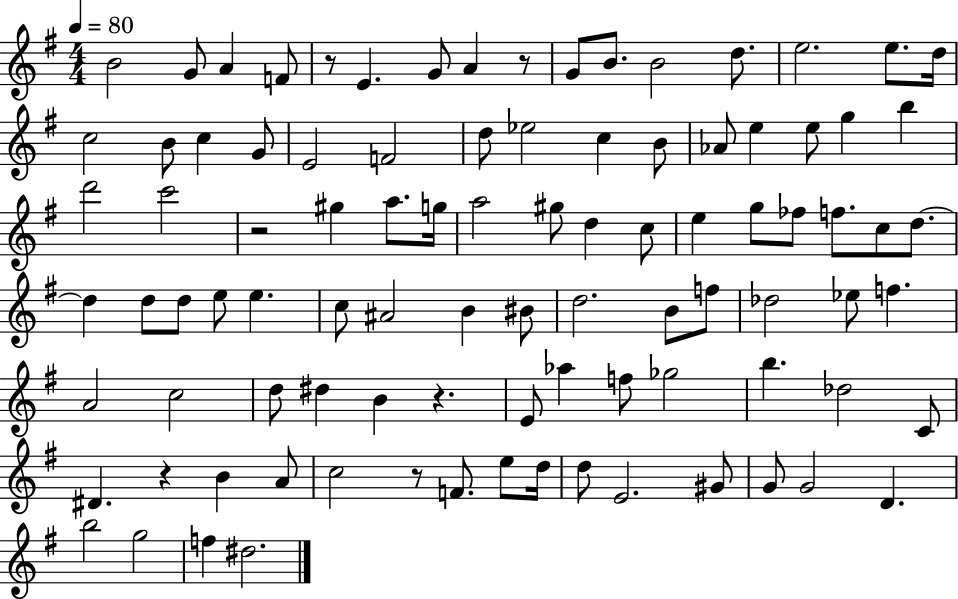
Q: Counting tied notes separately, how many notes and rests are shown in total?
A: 94